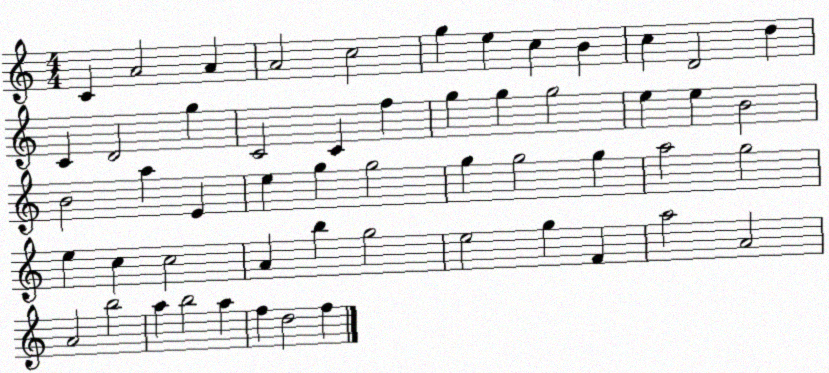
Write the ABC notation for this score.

X:1
T:
M:4/4
L:1/8
K:C
C2 A4 A2 | A4 c4 | g2 e2 c2 B2 | c2 D4 d2 |
C2 D4 g2 | C4 C2 f2 | g2 g2 g4 | e2 e2 B4 |
B4 a2 E2 | e2 g2 g4 | g2 g4 g2 | a4 g4 |
e2 c2 c4 | A2 b2 g4 | e4 g2 F2 | a4 A4 |
A4 b4 | a2 b4 a2 | f2 d4 f2 |]